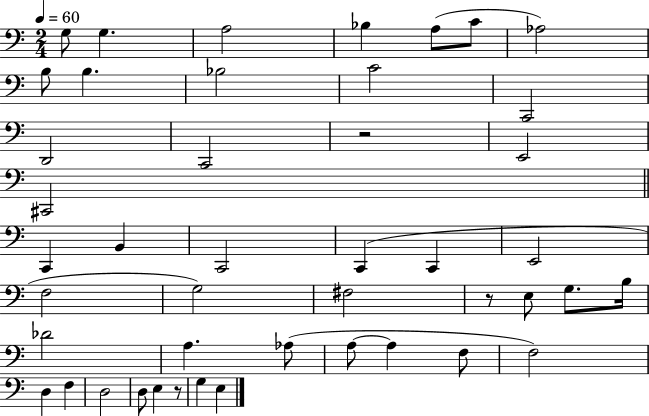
X:1
T:
M:2/4
L:1/8
Q:1/4=60
K:C clef=bass
G, G,3 | A,4 | _B,2 (A, C | _A,4) |
B, B,3 | _B,4 | C4 | C,,4 |
D,,4 | C,,4 | z4 | E,,4 |
^C,,4 ||
K:C clef=bass
C,,2 B,,2 | C,,4 | (C,,2 C,,2 | E,,4 |
F,4 | G,4) | ^F,4 | z E, G,3/2 B,/2 |
_D4 | A,3 (_A, | A,- A,2 F, | F,4) |
D,2 F,2 | D,4 | D, E,2 z | G,2 E,2 |]